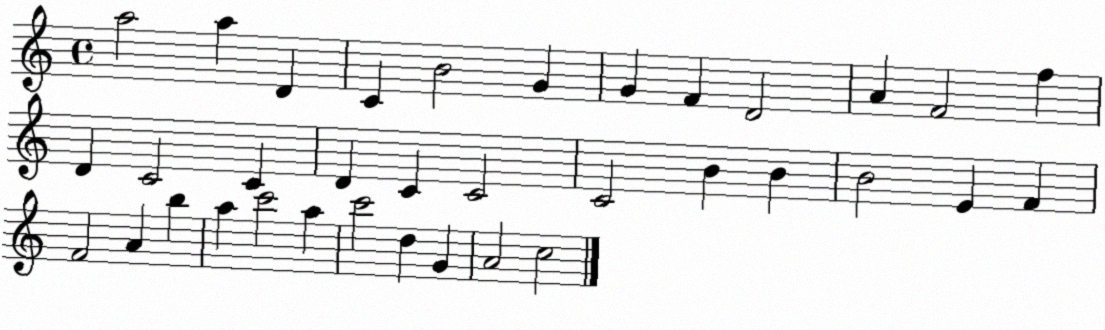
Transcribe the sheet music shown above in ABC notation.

X:1
T:
M:C
L:1/8
K:C
a4 a2 D2 | C2 B4 G2 | G2 F2 D4 | A2 F4 f2 |
D2 C4 C2 | D2 C2 C4 | C4 B2 B2 | B4 E2 F2 |
F4 A2 b2 | a2 c'4 a2 | c'4 d2 G2 | A4 c4 |]